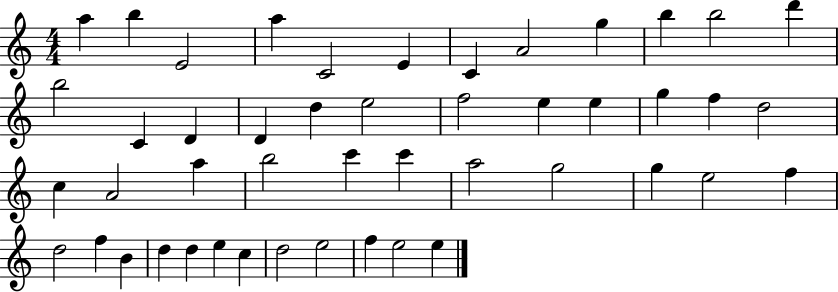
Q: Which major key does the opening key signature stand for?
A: C major